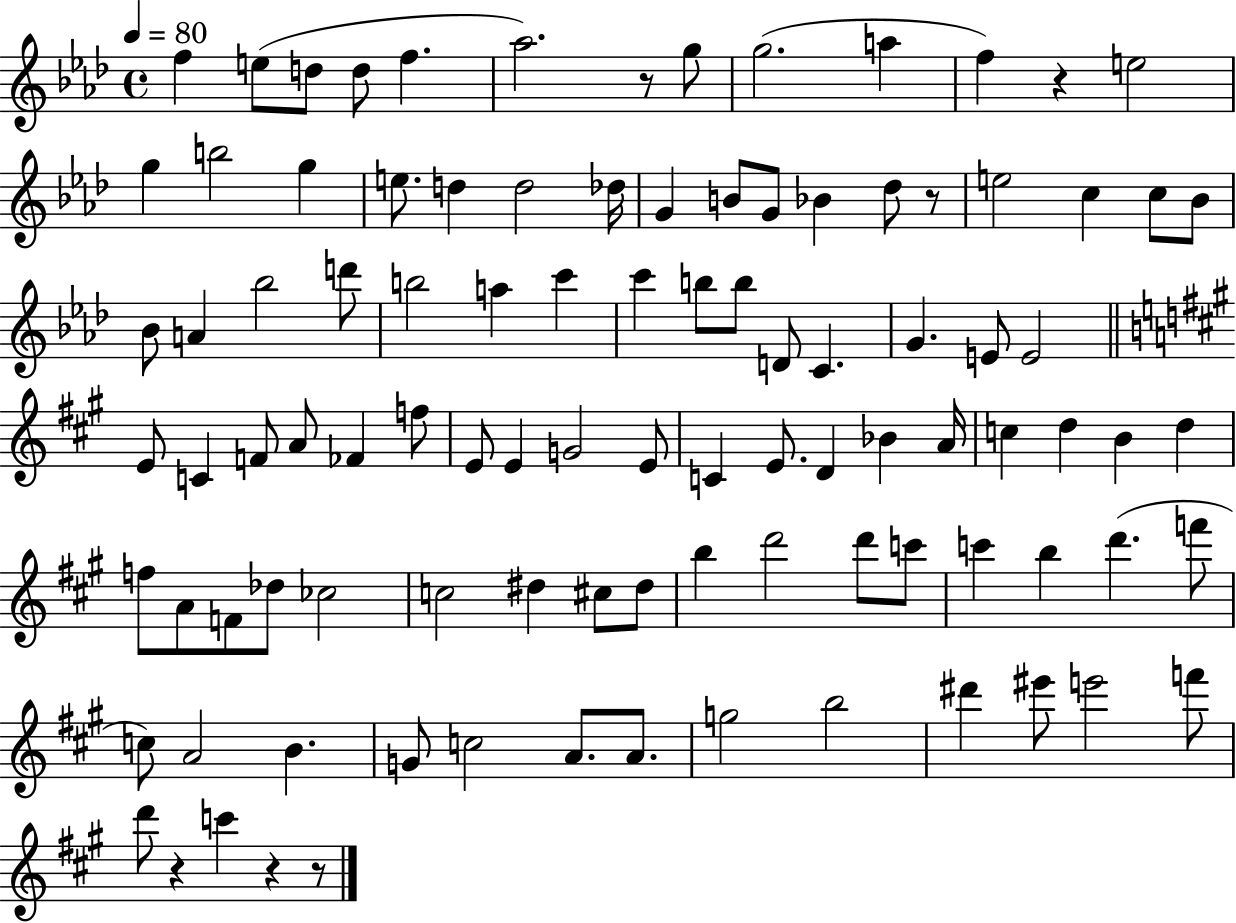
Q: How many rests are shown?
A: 6